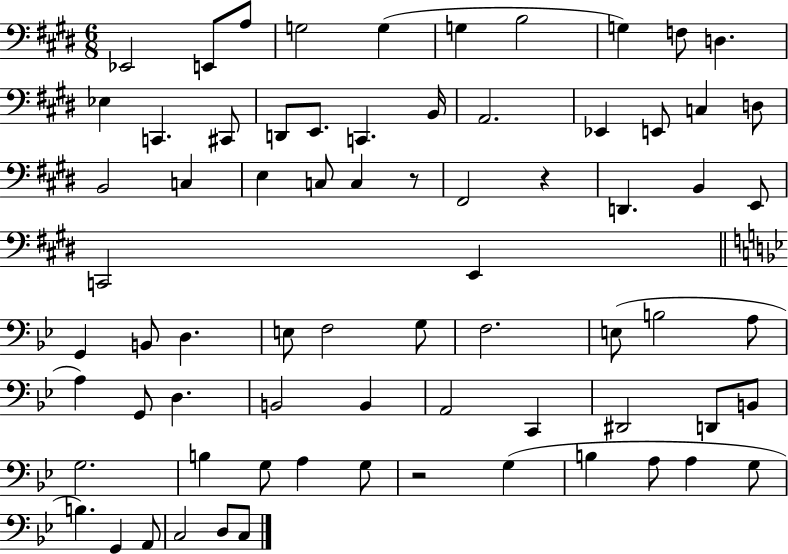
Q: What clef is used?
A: bass